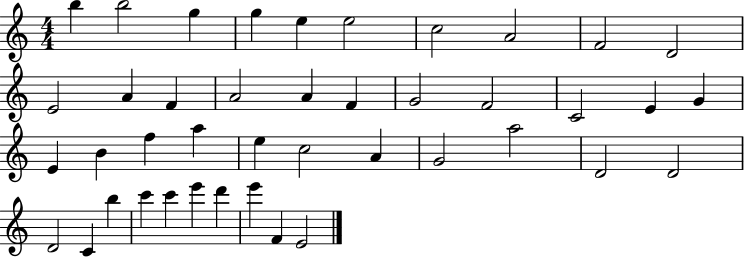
X:1
T:
M:4/4
L:1/8
K:C
b2 b4 g2 | g2 e2 e4 | c4 A4 | F4 D4 |
E4 A2 F2 | A4 A2 F2 | G4 F4 | C4 E2 G2 |
E2 B2 f2 a2 | e2 c4 A2 | G4 a4 | D4 D4 |
D4 C2 b2 | c'2 c'2 e'2 d'2 | e'2 F2 E4 |]